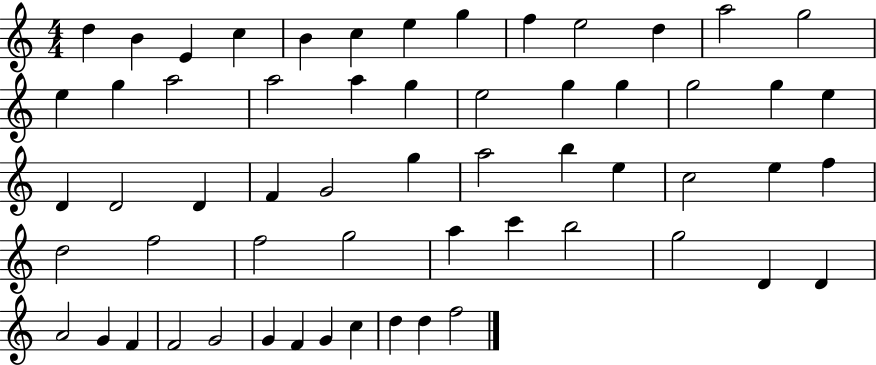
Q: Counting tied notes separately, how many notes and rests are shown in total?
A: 59